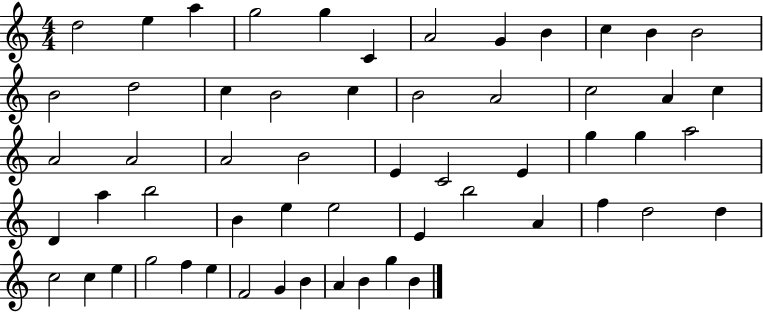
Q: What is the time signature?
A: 4/4